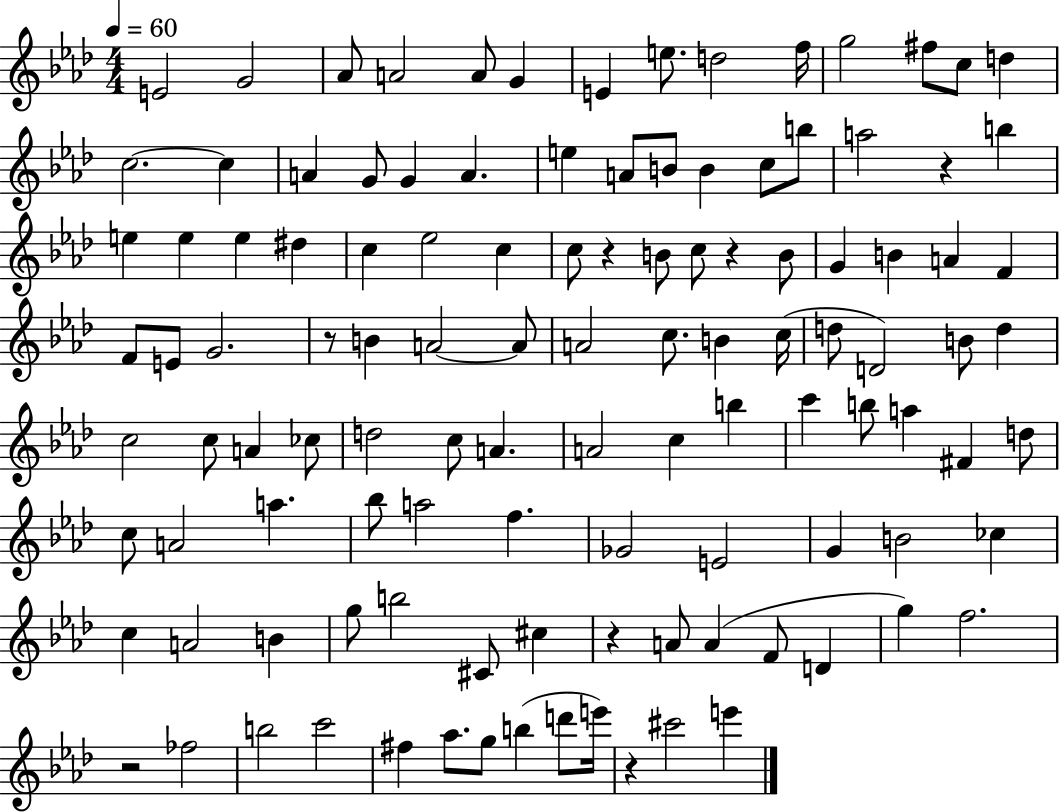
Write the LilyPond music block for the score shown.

{
  \clef treble
  \numericTimeSignature
  \time 4/4
  \key aes \major
  \tempo 4 = 60
  e'2 g'2 | aes'8 a'2 a'8 g'4 | e'4 e''8. d''2 f''16 | g''2 fis''8 c''8 d''4 | \break c''2.~ c''4 | a'4 g'8 g'4 a'4. | e''4 a'8 b'8 b'4 c''8 b''8 | a''2 r4 b''4 | \break e''4 e''4 e''4 dis''4 | c''4 ees''2 c''4 | c''8 r4 b'8 c''8 r4 b'8 | g'4 b'4 a'4 f'4 | \break f'8 e'8 g'2. | r8 b'4 a'2~ a'8 | a'2 c''8. b'4 c''16( | d''8 d'2) b'8 d''4 | \break c''2 c''8 a'4 ces''8 | d''2 c''8 a'4. | a'2 c''4 b''4 | c'''4 b''8 a''4 fis'4 d''8 | \break c''8 a'2 a''4. | bes''8 a''2 f''4. | ges'2 e'2 | g'4 b'2 ces''4 | \break c''4 a'2 b'4 | g''8 b''2 cis'8 cis''4 | r4 a'8 a'4( f'8 d'4 | g''4) f''2. | \break r2 fes''2 | b''2 c'''2 | fis''4 aes''8. g''8 b''4( d'''8 e'''16) | r4 cis'''2 e'''4 | \break \bar "|."
}